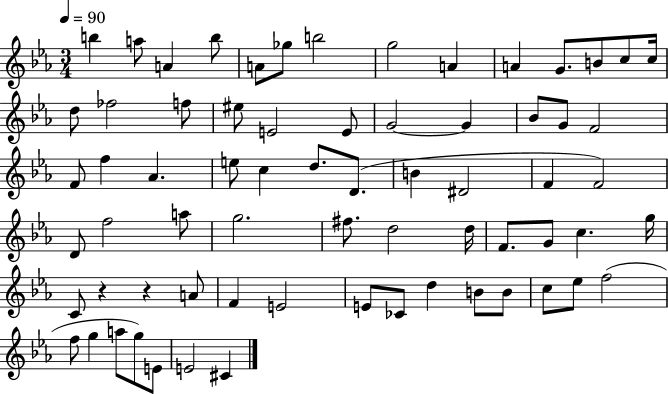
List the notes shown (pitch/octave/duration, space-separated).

B5/q A5/e A4/q B5/e A4/e Gb5/e B5/h G5/h A4/q A4/q G4/e. B4/e C5/e C5/s D5/e Fb5/h F5/e E#5/e E4/h E4/e G4/h G4/q Bb4/e G4/e F4/h F4/e F5/q Ab4/q. E5/e C5/q D5/e. D4/e. B4/q D#4/h F4/q F4/h D4/e F5/h A5/e G5/h. F#5/e. D5/h D5/s F4/e. G4/e C5/q. G5/s C4/e R/q R/q A4/e F4/q E4/h E4/e Cb4/e D5/q B4/e B4/e C5/e Eb5/e F5/h F5/e G5/q A5/e G5/e E4/e E4/h C#4/q